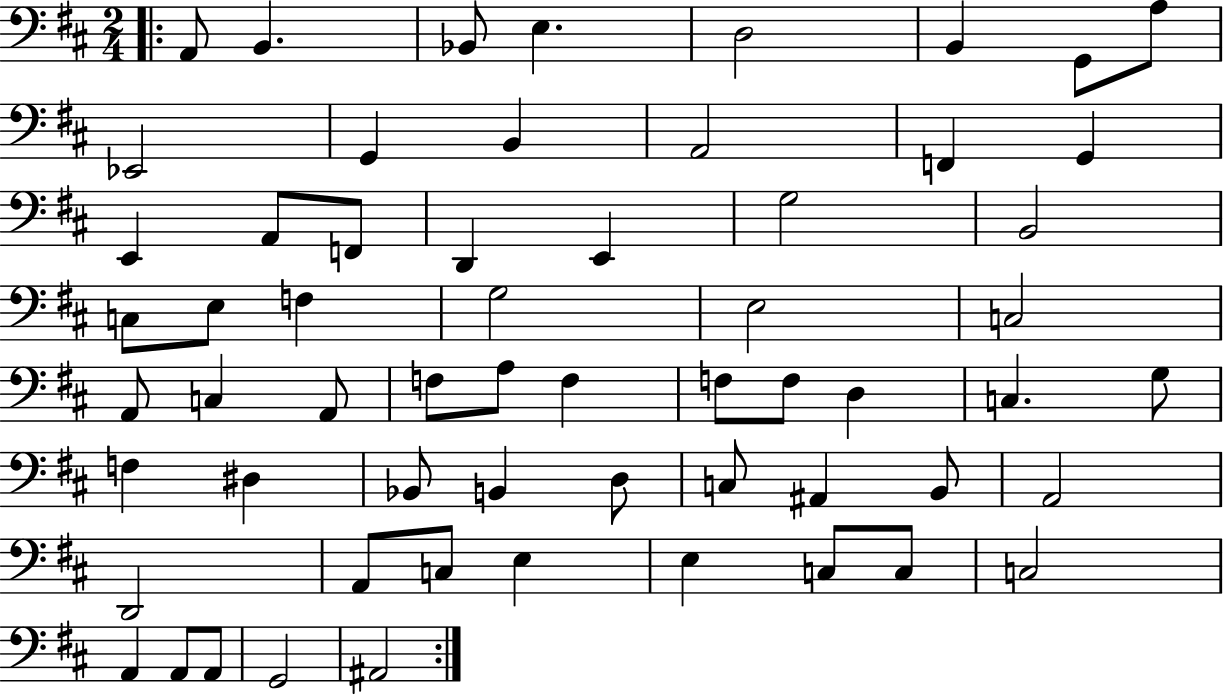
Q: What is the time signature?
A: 2/4